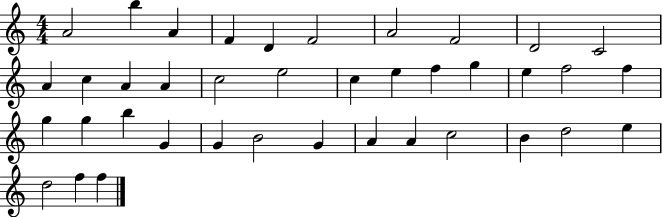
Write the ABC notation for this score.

X:1
T:
M:4/4
L:1/8
K:C
A4 b2 A2 | F2 D2 F4 | A4 F4 | D4 C4 |
A2 c2 A2 A2 | c4 e4 | c2 e2 f2 g2 | e2 f4 f2 |
g2 g2 b2 G2 | G2 B4 G2 | A2 A2 c4 | B2 d4 e2 |
d4 f2 f2 |]